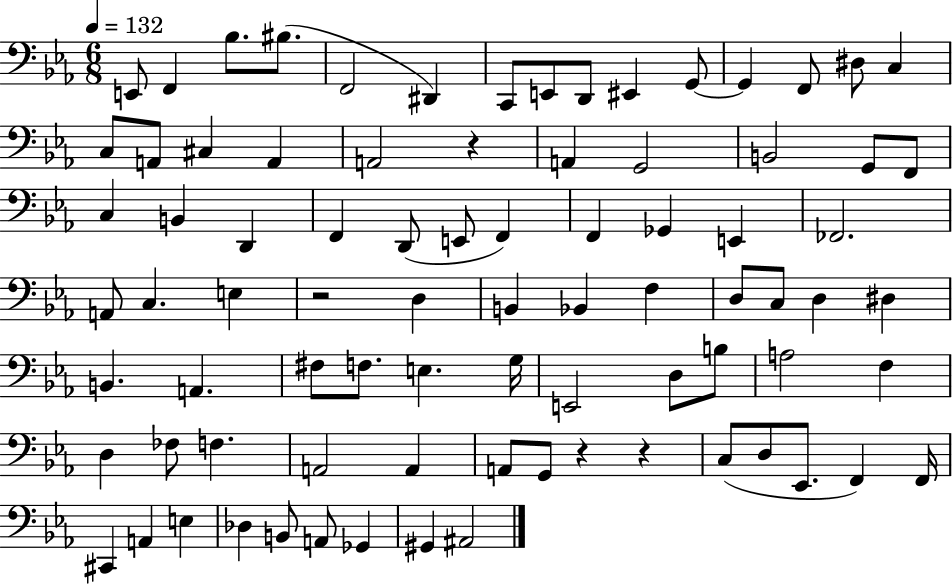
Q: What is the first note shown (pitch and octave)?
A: E2